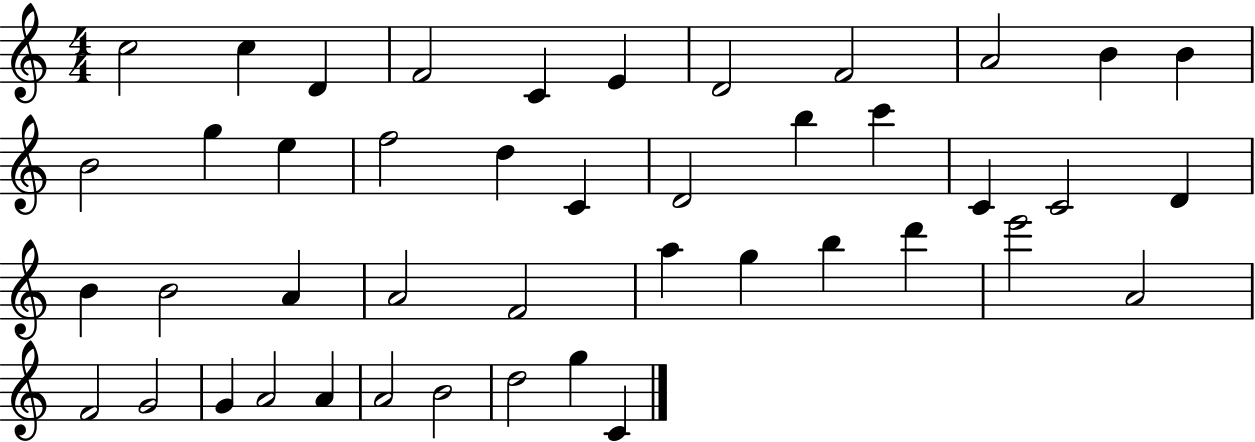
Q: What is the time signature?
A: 4/4